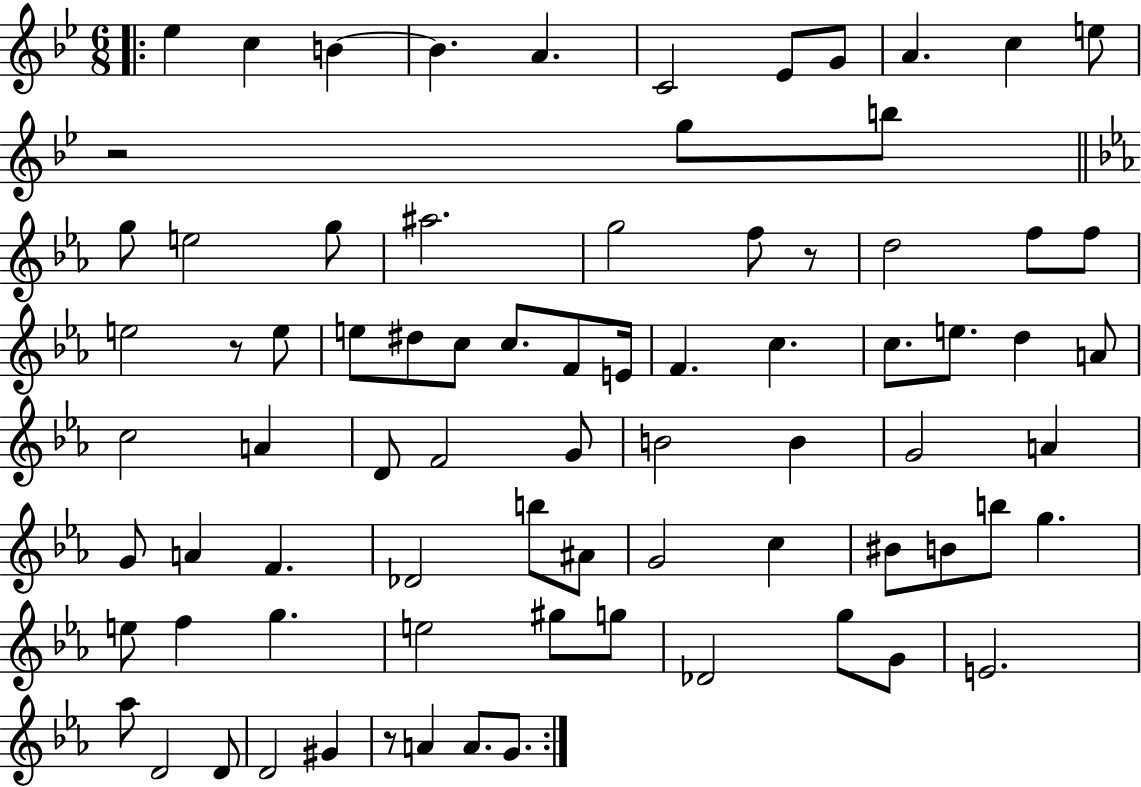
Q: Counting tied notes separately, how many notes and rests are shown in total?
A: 79